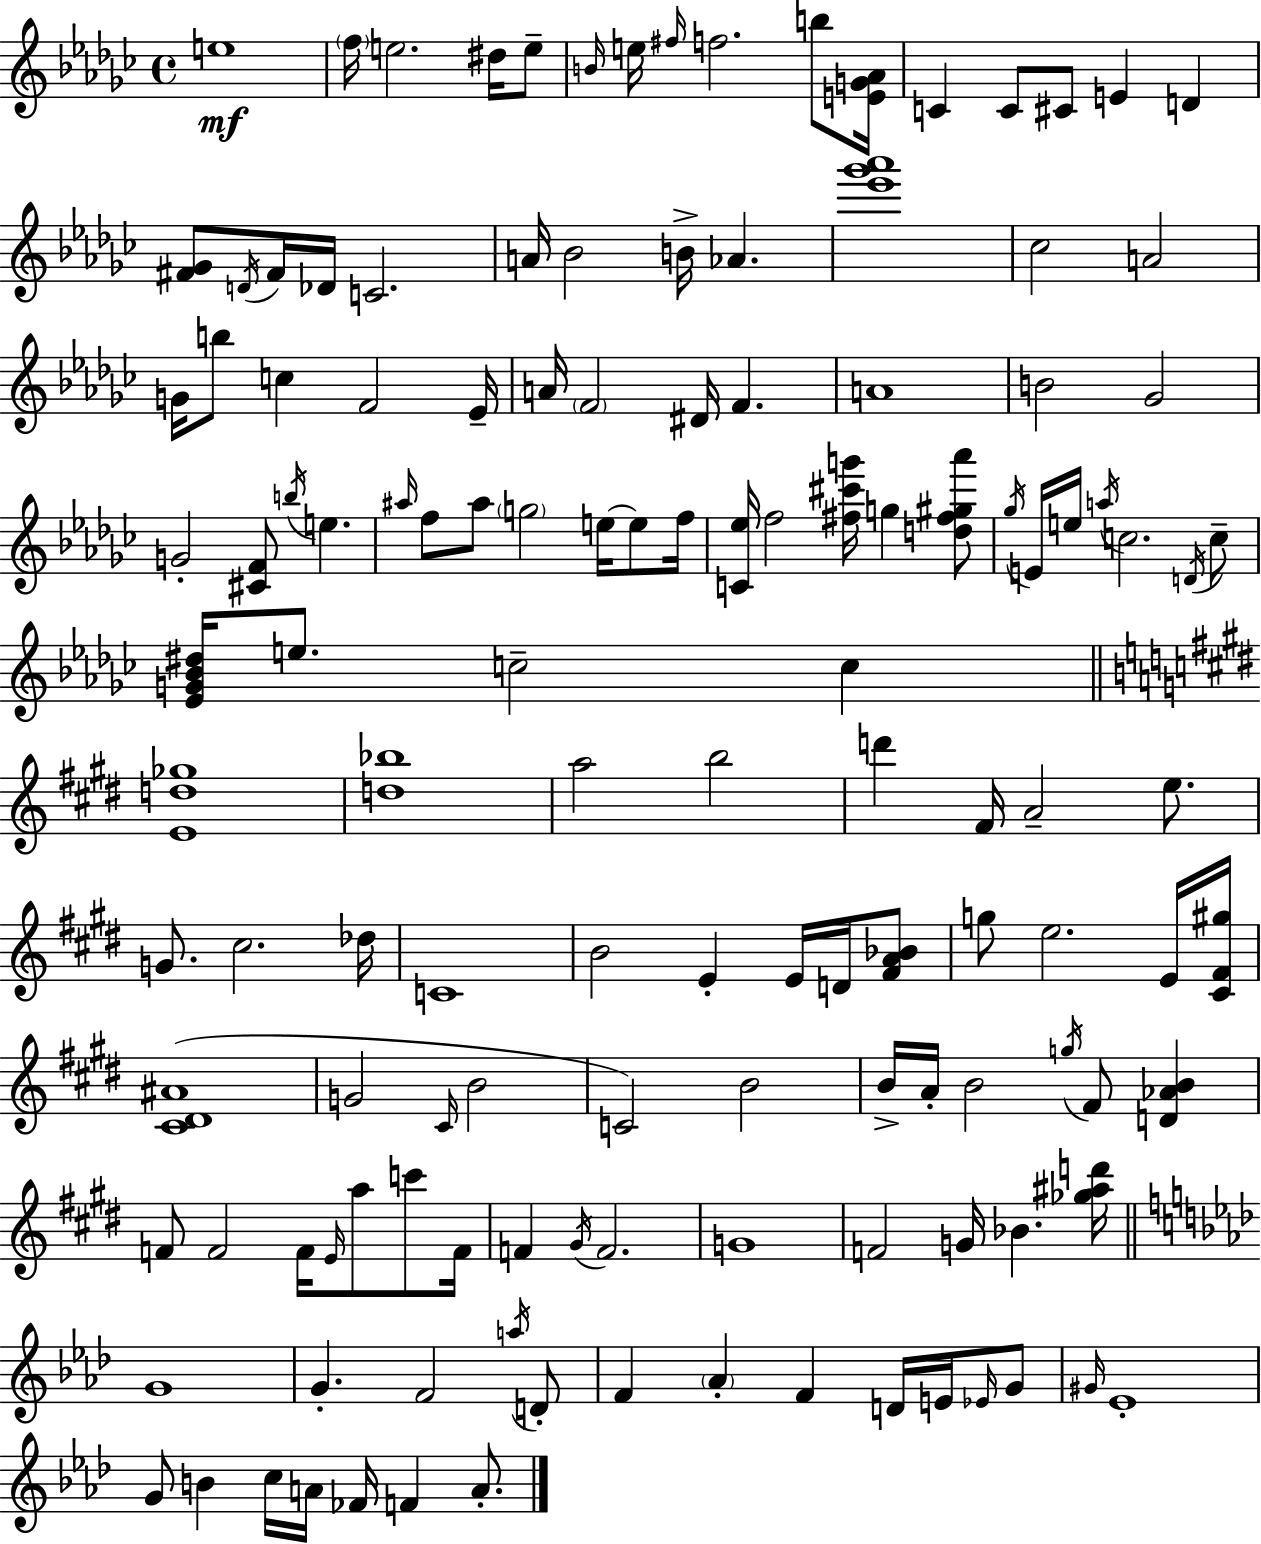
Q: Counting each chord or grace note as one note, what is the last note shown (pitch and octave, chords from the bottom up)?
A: A4